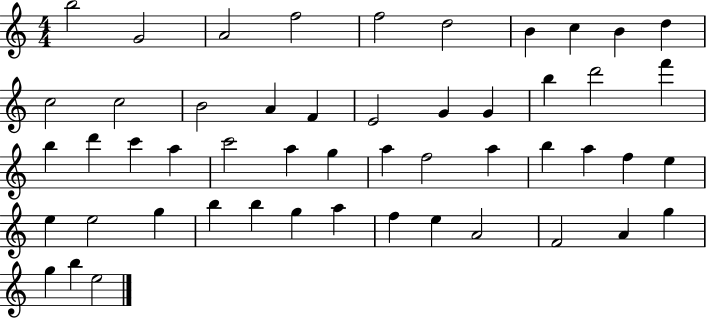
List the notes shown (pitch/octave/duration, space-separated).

B5/h G4/h A4/h F5/h F5/h D5/h B4/q C5/q B4/q D5/q C5/h C5/h B4/h A4/q F4/q E4/h G4/q G4/q B5/q D6/h F6/q B5/q D6/q C6/q A5/q C6/h A5/q G5/q A5/q F5/h A5/q B5/q A5/q F5/q E5/q E5/q E5/h G5/q B5/q B5/q G5/q A5/q F5/q E5/q A4/h F4/h A4/q G5/q G5/q B5/q E5/h